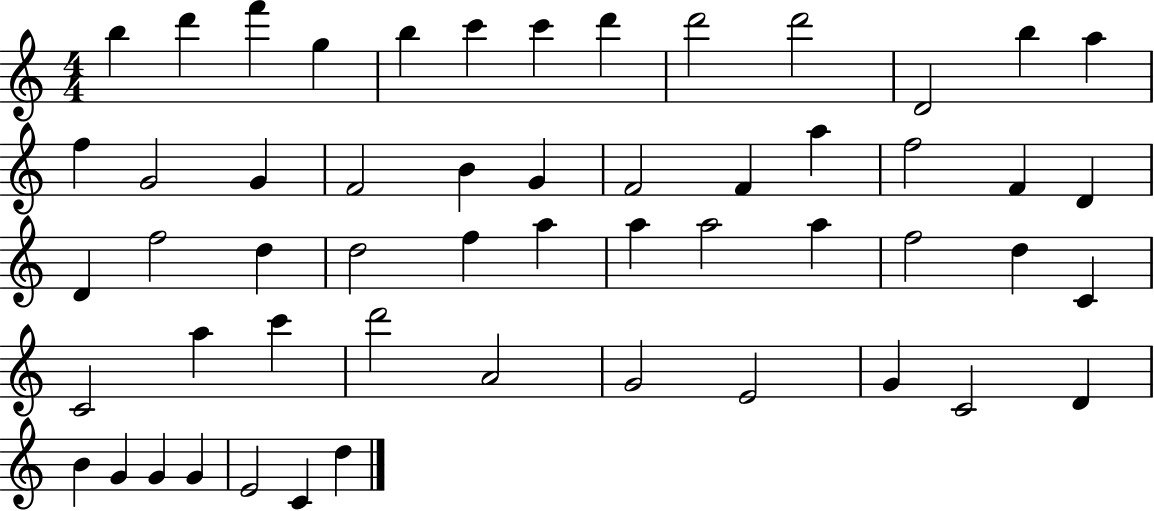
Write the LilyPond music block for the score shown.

{
  \clef treble
  \numericTimeSignature
  \time 4/4
  \key c \major
  b''4 d'''4 f'''4 g''4 | b''4 c'''4 c'''4 d'''4 | d'''2 d'''2 | d'2 b''4 a''4 | \break f''4 g'2 g'4 | f'2 b'4 g'4 | f'2 f'4 a''4 | f''2 f'4 d'4 | \break d'4 f''2 d''4 | d''2 f''4 a''4 | a''4 a''2 a''4 | f''2 d''4 c'4 | \break c'2 a''4 c'''4 | d'''2 a'2 | g'2 e'2 | g'4 c'2 d'4 | \break b'4 g'4 g'4 g'4 | e'2 c'4 d''4 | \bar "|."
}